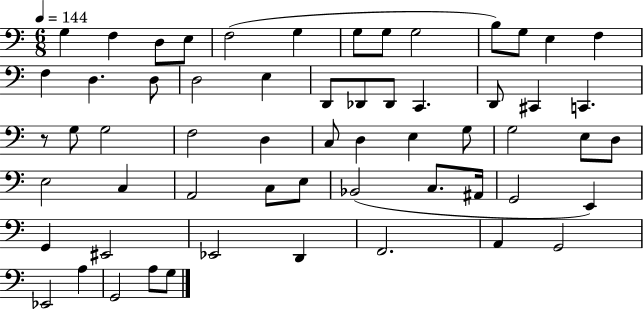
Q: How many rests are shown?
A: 1